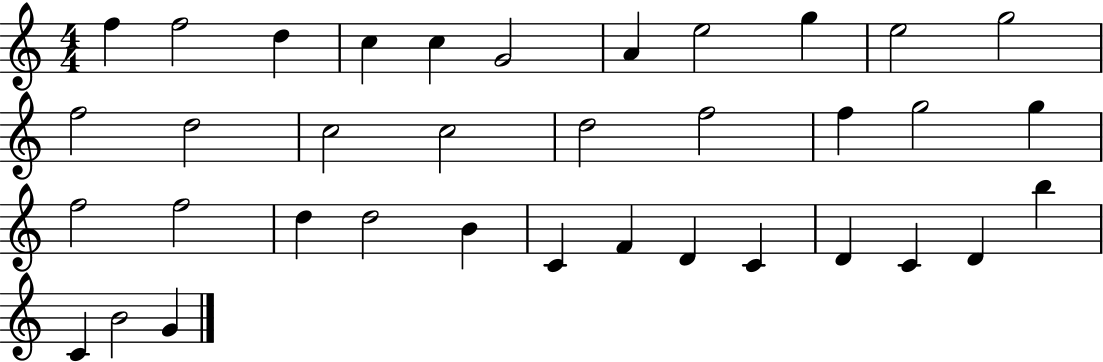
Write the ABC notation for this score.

X:1
T:
M:4/4
L:1/8
K:C
f2 f4 d2 | c2 c2 G4 | A2 e4 g2 | e4 g4 |
f4 d4 | c4 c4 | d4 f4 | f2 g4 g2 |
f4 f4 | d2 d4 B2 | C2 F2 D2 C2 | D2 C2 D2 b2 |
C2 B4 G2 |]